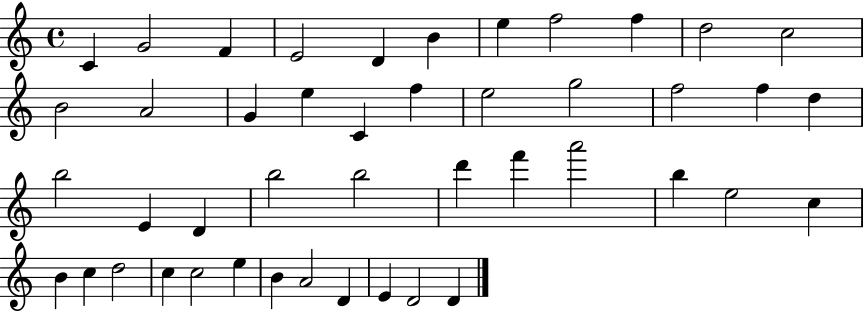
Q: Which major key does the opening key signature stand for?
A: C major